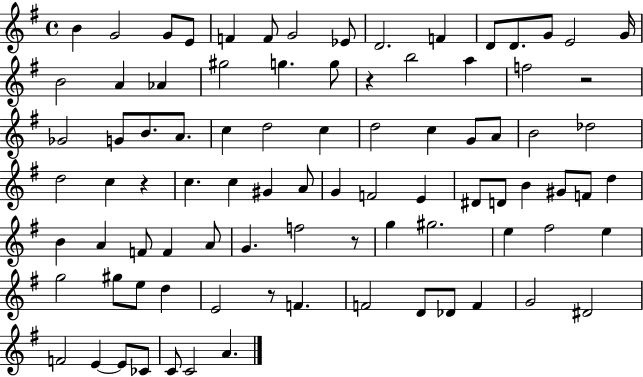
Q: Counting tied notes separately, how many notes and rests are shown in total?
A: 88